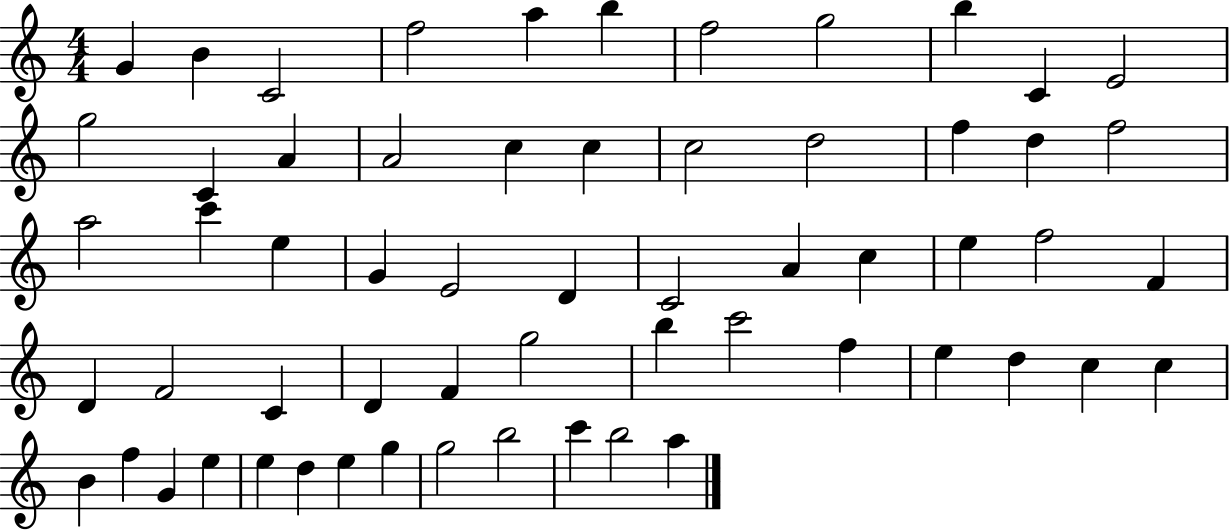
{
  \clef treble
  \numericTimeSignature
  \time 4/4
  \key c \major
  g'4 b'4 c'2 | f''2 a''4 b''4 | f''2 g''2 | b''4 c'4 e'2 | \break g''2 c'4 a'4 | a'2 c''4 c''4 | c''2 d''2 | f''4 d''4 f''2 | \break a''2 c'''4 e''4 | g'4 e'2 d'4 | c'2 a'4 c''4 | e''4 f''2 f'4 | \break d'4 f'2 c'4 | d'4 f'4 g''2 | b''4 c'''2 f''4 | e''4 d''4 c''4 c''4 | \break b'4 f''4 g'4 e''4 | e''4 d''4 e''4 g''4 | g''2 b''2 | c'''4 b''2 a''4 | \break \bar "|."
}